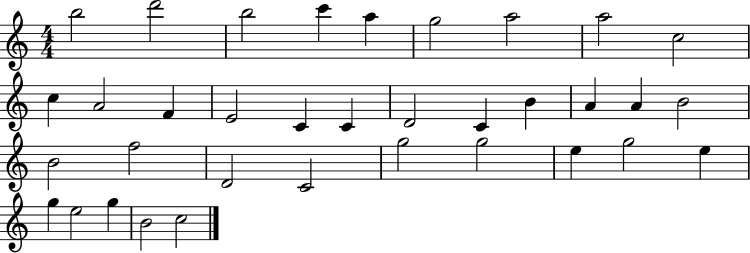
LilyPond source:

{
  \clef treble
  \numericTimeSignature
  \time 4/4
  \key c \major
  b''2 d'''2 | b''2 c'''4 a''4 | g''2 a''2 | a''2 c''2 | \break c''4 a'2 f'4 | e'2 c'4 c'4 | d'2 c'4 b'4 | a'4 a'4 b'2 | \break b'2 f''2 | d'2 c'2 | g''2 g''2 | e''4 g''2 e''4 | \break g''4 e''2 g''4 | b'2 c''2 | \bar "|."
}